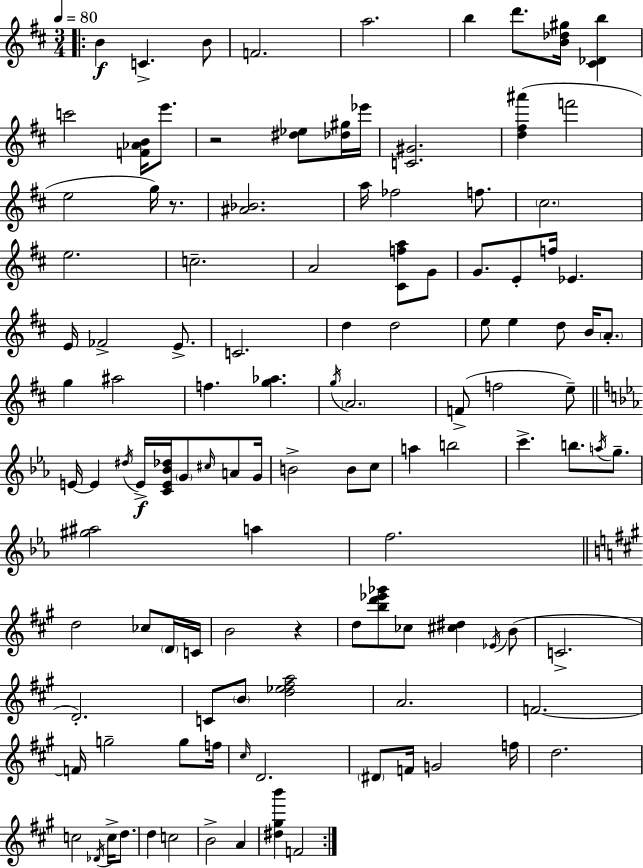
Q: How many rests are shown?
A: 3